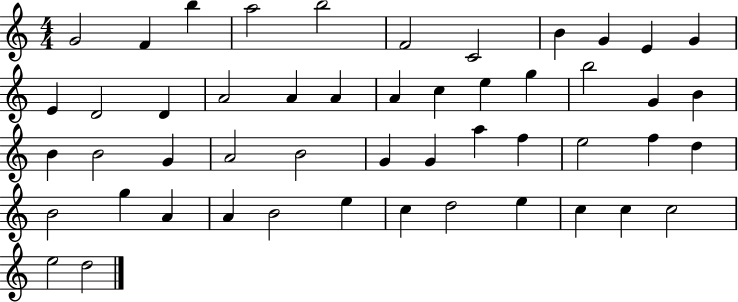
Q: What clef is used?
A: treble